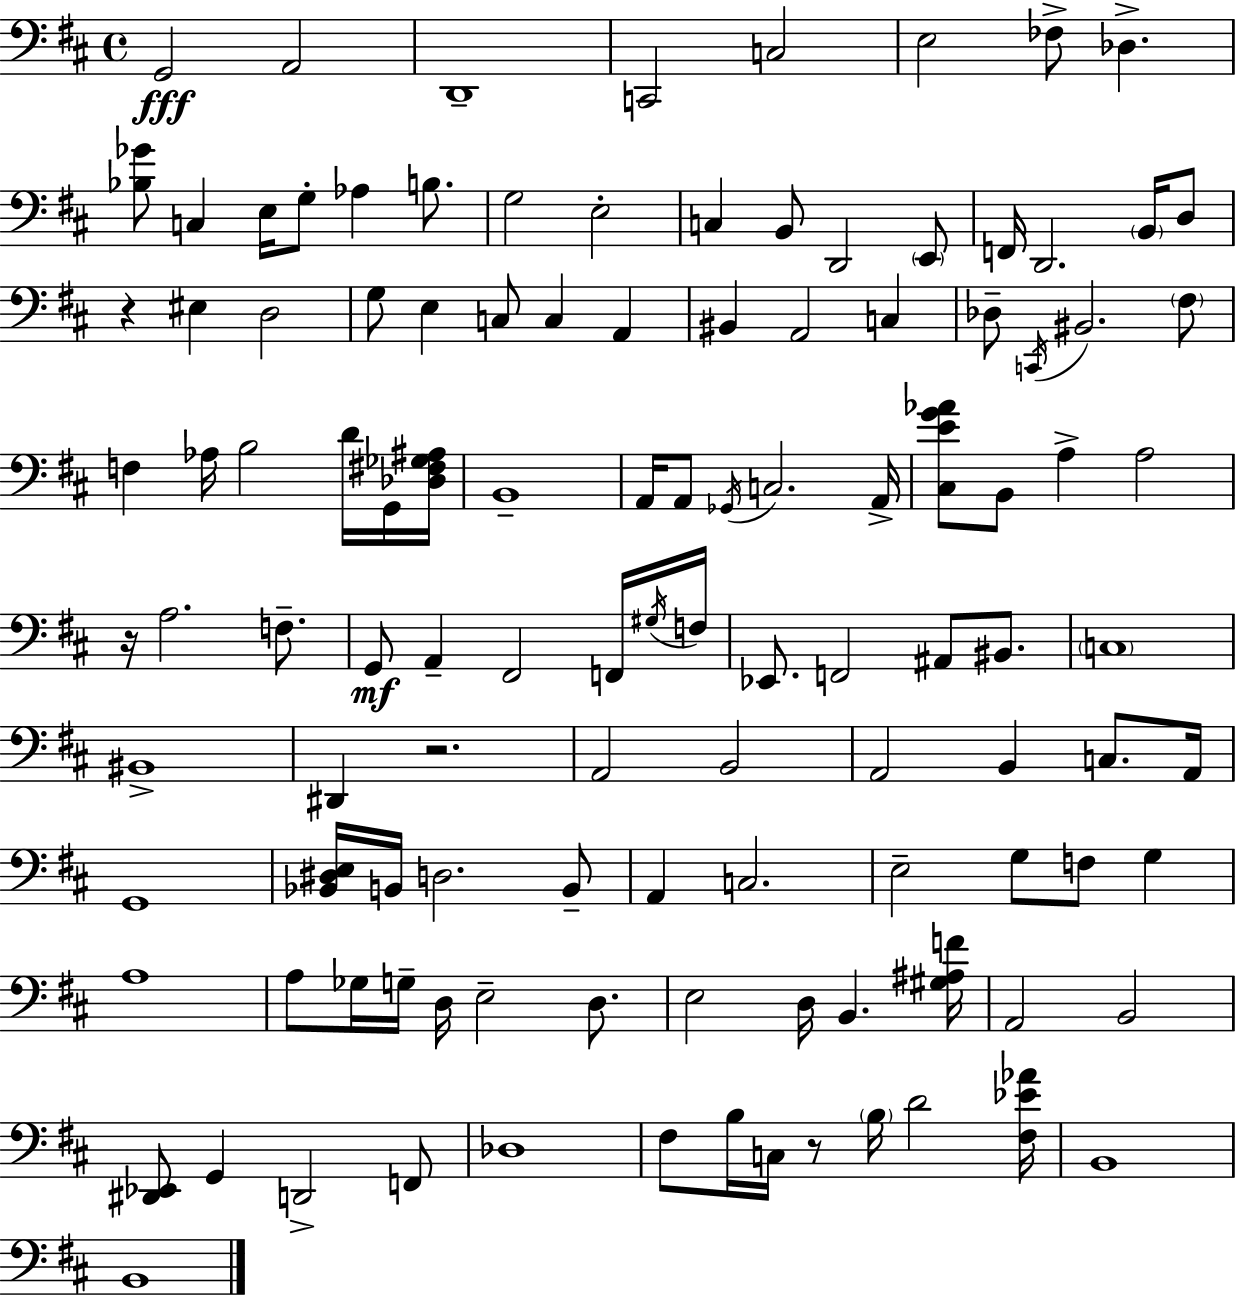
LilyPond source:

{
  \clef bass
  \time 4/4
  \defaultTimeSignature
  \key d \major
  g,2\fff a,2 | d,1-- | c,2 c2 | e2 fes8-> des4.-> | \break <bes ges'>8 c4 e16 g8-. aes4 b8. | g2 e2-. | c4 b,8 d,2 \parenthesize e,8 | f,16 d,2. \parenthesize b,16 d8 | \break r4 eis4 d2 | g8 e4 c8 c4 a,4 | bis,4 a,2 c4 | des8-- \acciaccatura { c,16 } bis,2. \parenthesize fis8 | \break f4 aes16 b2 d'16 g,16 <des fis ges ais>16 | b,1-- | a,16 a,8 \acciaccatura { ges,16 } c2. a,16-> | <cis e' g' aes'>8 b,8 a4-> a2 | \break r16 a2. f8.-- | g,8\mf a,4-- fis,2 f,16 \acciaccatura { gis16 } f16 | ees,8. f,2 ais,8 bis,8. | \parenthesize c1 | \break bis,1-> | dis,4 r2. | a,2 b,2 | a,2 b,4 c8. a,16 | \break g,1 | <bes, dis e>16 b,16 d2. b,8-- | a,4 c2. | e2-- g8 f8 g4 | \break a1 | a8 ges16 g16-- d16 e2-- d8. | e2 d16 b,4. <gis ais f'>16 | a,2 b,2 | \break <dis, ees,>8 g,4 d,2-> f,8 | des1 | fis8 b16 c16 r8 \parenthesize b16 d'2 <fis ees' aes'>16 | b,1 | \break b,1 | \bar "|."
}